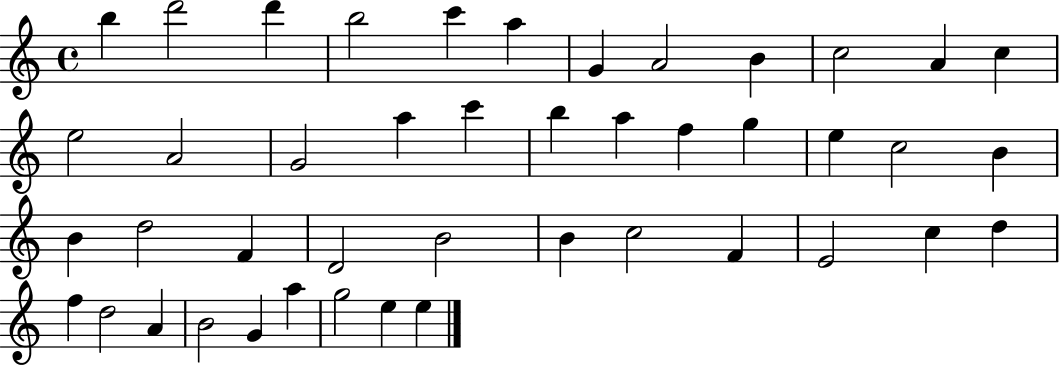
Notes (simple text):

B5/q D6/h D6/q B5/h C6/q A5/q G4/q A4/h B4/q C5/h A4/q C5/q E5/h A4/h G4/h A5/q C6/q B5/q A5/q F5/q G5/q E5/q C5/h B4/q B4/q D5/h F4/q D4/h B4/h B4/q C5/h F4/q E4/h C5/q D5/q F5/q D5/h A4/q B4/h G4/q A5/q G5/h E5/q E5/q